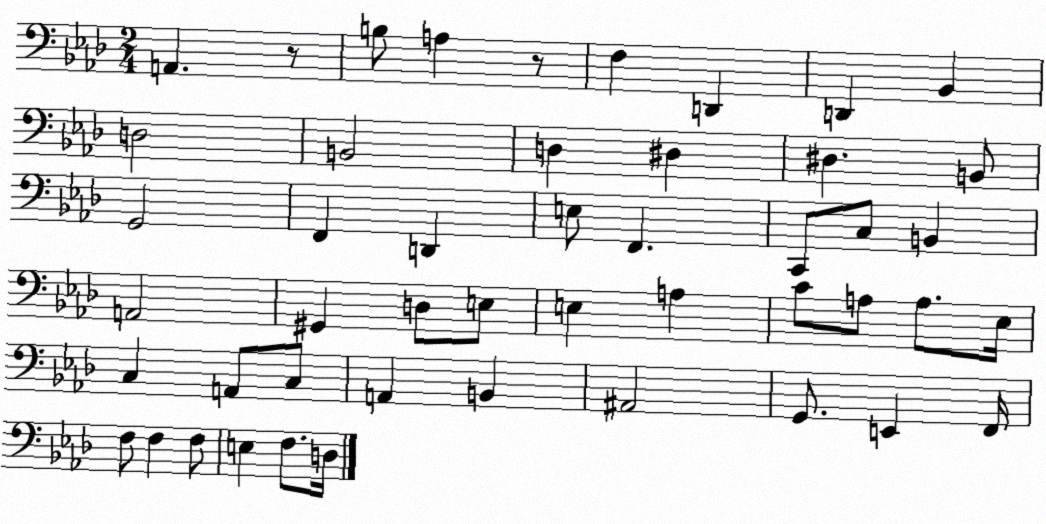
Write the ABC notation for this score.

X:1
T:
M:2/4
L:1/8
K:Ab clef=bass
=A,,3 z | =B, =A,2 z | F,2 =D,,2 | =D,,2 B,,2 |
=D,4 | =B,,4 | =D,2 ^D,2 | ^D,3 =B,, |
G,,4 | F,,2 =D,,2 | =E, F,,3 | C,, C, =B,,2 |
=A,,4 | ^G,,2 =D, =E, | =E,2 =A,2 | C =A, =A,3/2 E,/2 |
C,2 =A,, C, | =A,,2 =B,,2 | ^A,,4 | G,,3/2 =E,,2 F,,/2 |
F, F,2 F, | =E,2 F,3/2 =D,/2 |]